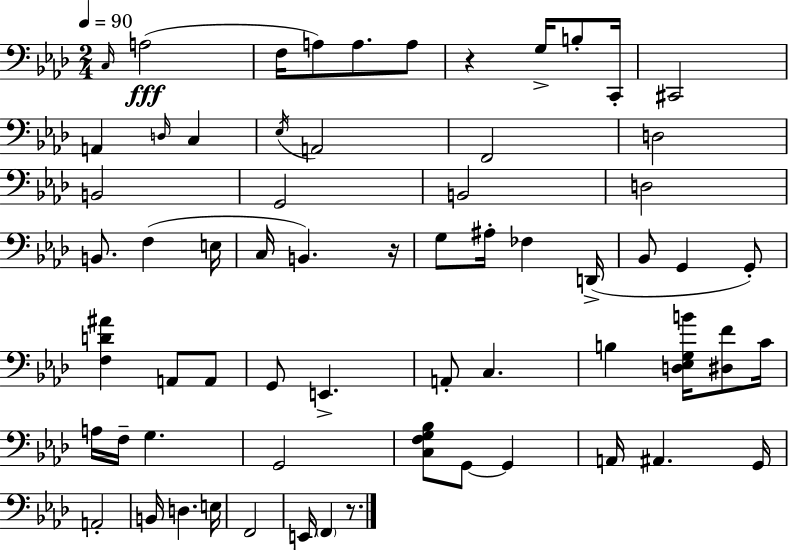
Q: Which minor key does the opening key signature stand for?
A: F minor